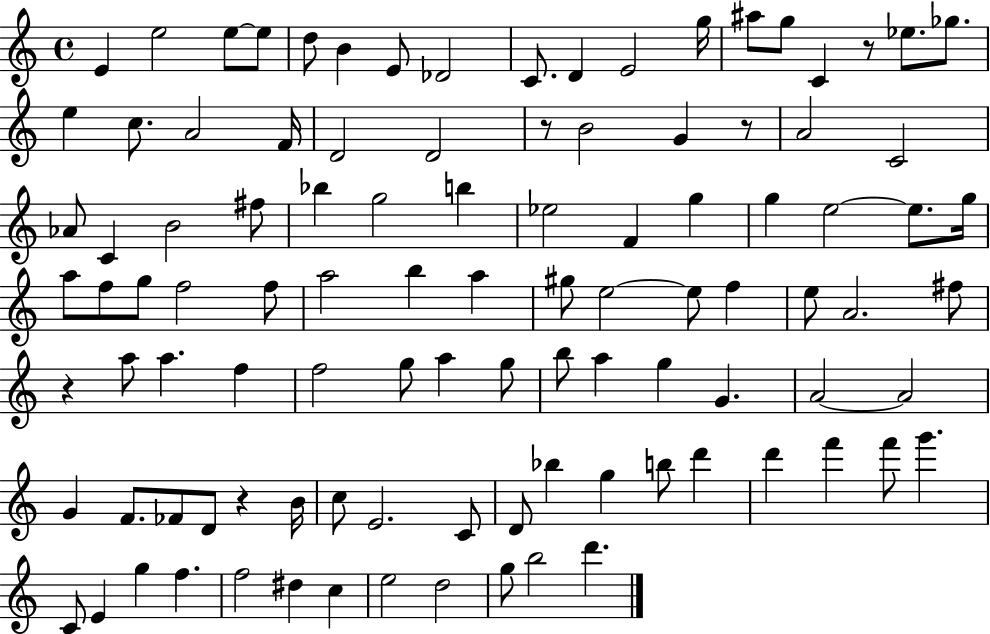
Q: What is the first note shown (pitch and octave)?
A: E4